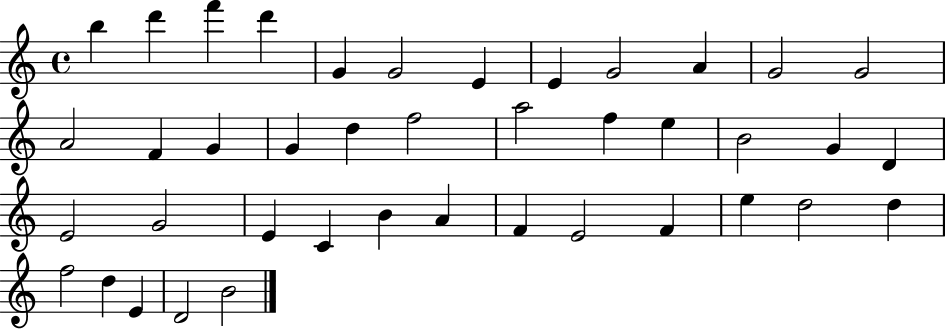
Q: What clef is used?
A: treble